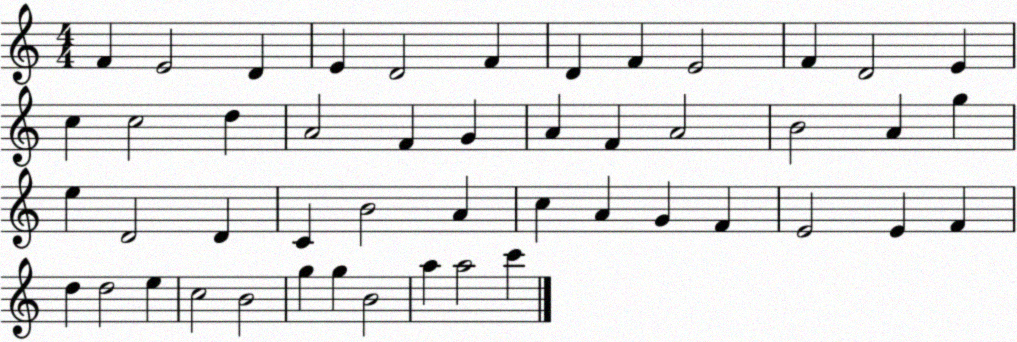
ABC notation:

X:1
T:
M:4/4
L:1/8
K:C
F2 E4 D2 | E2 D4 F2 | D2 F2 E4 | F2 D4 E2 |
c2 c4 d2 | A4 F2 G2 | A2 F2 A4 | B4 A2 g2 |
e2 D4 D2 | C2 B4 A2 | c2 A2 G2 F2 | E4 E2 F2 |
d2 d4 e2 | c4 B4 | g2 g2 B4 | a2 a4 c'2 |]